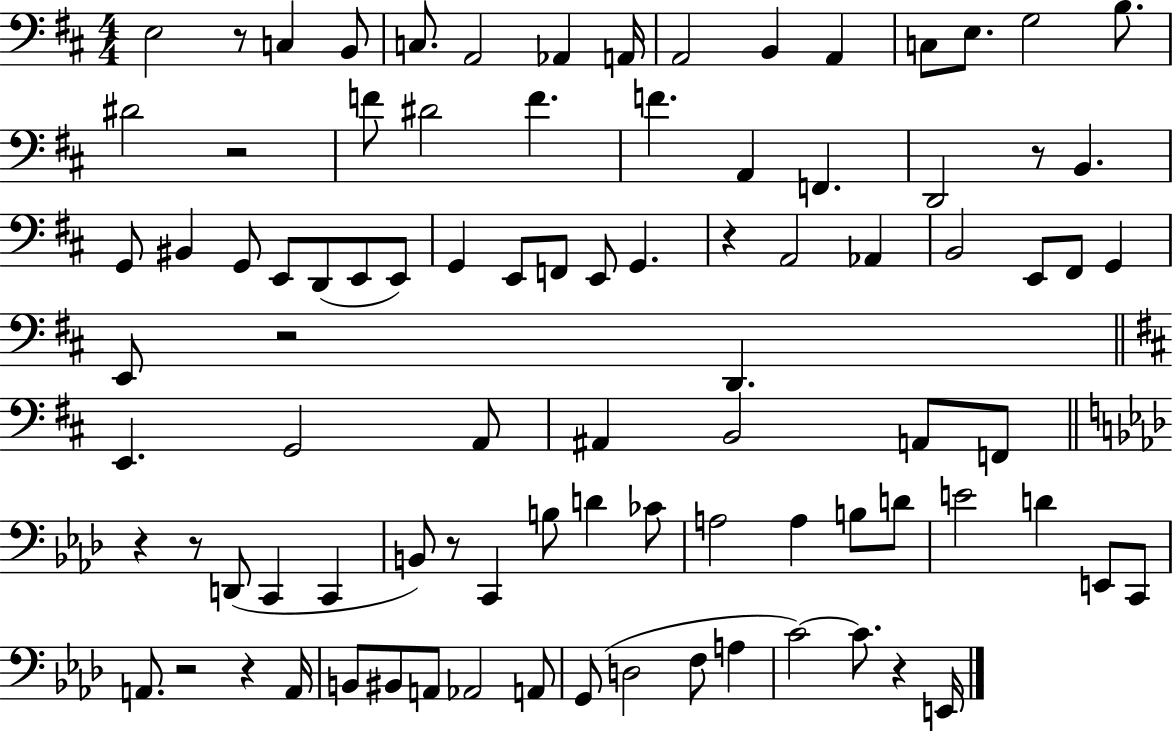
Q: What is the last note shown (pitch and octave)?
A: E2